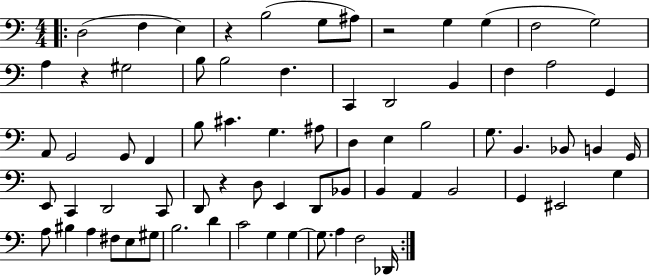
D3/h F3/q E3/q R/q B3/h G3/e A#3/e R/h G3/q G3/q F3/h G3/h A3/q R/q G#3/h B3/e B3/h F3/q. C2/q D2/h B2/q F3/q A3/h G2/q A2/e G2/h G2/e F2/q B3/e C#4/q. G3/q. A#3/e D3/q E3/q B3/h G3/e. B2/q. Bb2/e B2/q G2/s E2/e C2/q D2/h C2/e D2/e R/q D3/e E2/q D2/e Bb2/e B2/q A2/q B2/h G2/q E#2/h G3/q A3/e B#3/q A3/q F#3/e E3/e G#3/e B3/h. D4/q C4/h G3/q G3/q G3/e. A3/q F3/h Db2/s